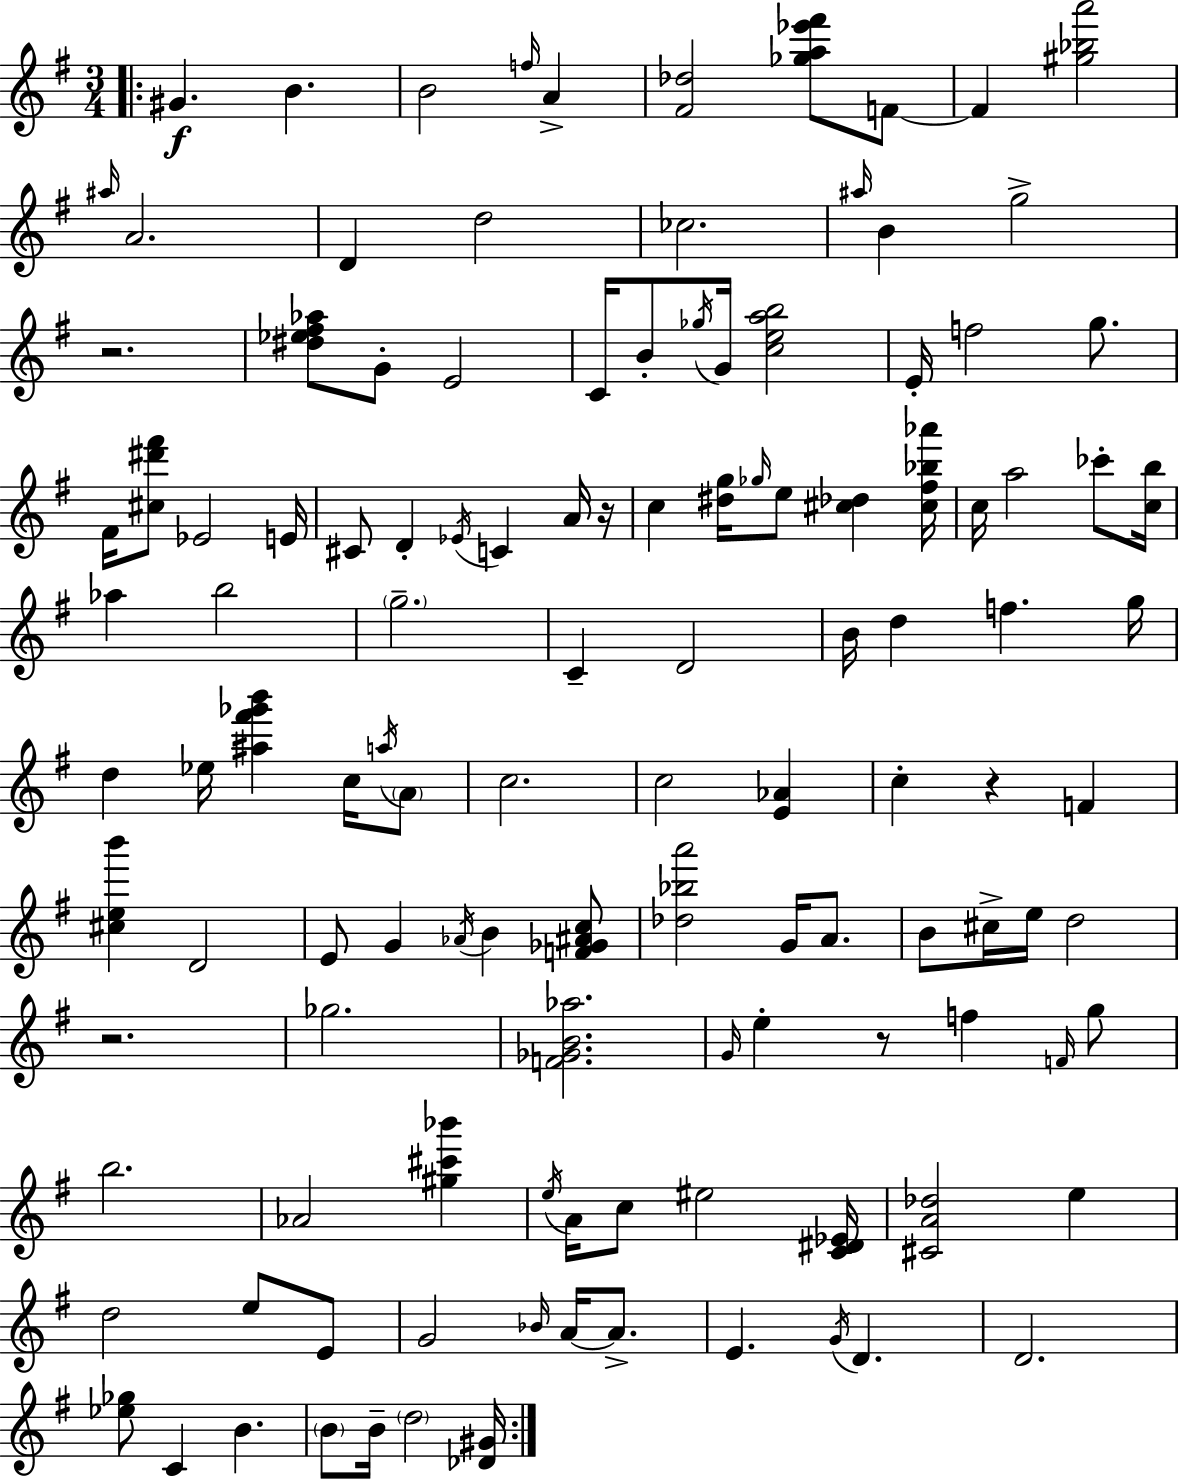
G#4/q. B4/q. B4/h {F5/s} A4/q [F#4,Db5]/h [Gb5,A5,Eb6,F#6]/e F4/e F4/q [G#5,Bb5,A6]/h {A#5/s} A4/h. D4/q D5/h Cb5/h. {A#5/s} B4/q G5/h R/h. [D#5,Eb5,F#5,Ab5]/e G4/e E4/h C4/s B4/e {Gb5/s} G4/s [C5,E5,A5,B5]/h E4/s F5/h G5/e. F#4/s [C#5,D#6,F#6]/e Eb4/h E4/s C#4/e D4/q {Eb4/s} C4/q A4/s R/s C5/q [D#5,G5]/s {Gb5/s} E5/e [C#5,Db5]/q [C#5,F#5,Bb5,Ab6]/s C5/s A5/h Cb6/e [C5,B5]/s Ab5/q B5/h G5/h. C4/q D4/h B4/s D5/q F5/q. G5/s D5/q Eb5/s [A#5,F#6,Gb6,B6]/q C5/s {A5/s} A4/e C5/h. C5/h [E4,Ab4]/q C5/q R/q F4/q [C#5,E5,B6]/q D4/h E4/e G4/q {Ab4/s} B4/q [F4,Gb4,A#4,C5]/e [Db5,Bb5,A6]/h G4/s A4/e. B4/e C#5/s E5/s D5/h R/h. Gb5/h. [F4,Gb4,B4,Ab5]/h. {G4/s} E5/q R/e F5/q {F4/s} G5/e B5/h. Ab4/h [G#5,C#6,Bb6]/q {E5/s} A4/s C5/e E#5/h [C4,D#4,Eb4]/s [C#4,A4,Db5]/h E5/q D5/h E5/e E4/e G4/h {Bb4/s} A4/s A4/e. E4/q. {G4/s} D4/q. D4/h. [Eb5,Gb5]/e C4/q B4/q. B4/e B4/s D5/h [Db4,G#4]/s